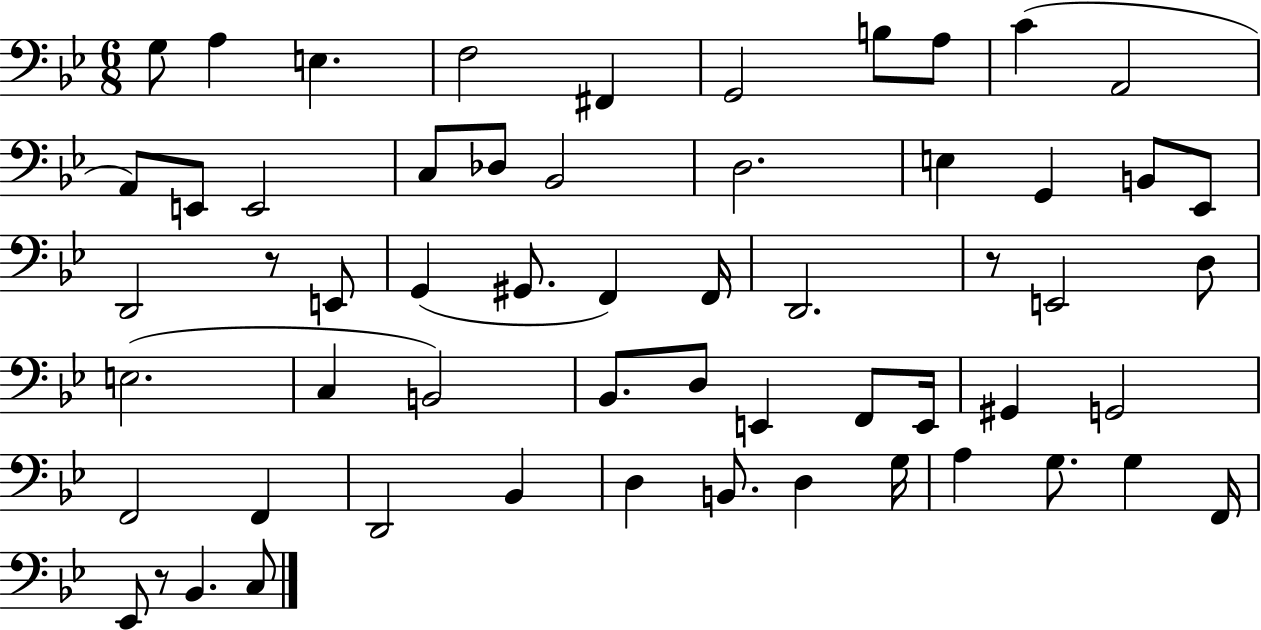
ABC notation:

X:1
T:
M:6/8
L:1/8
K:Bb clef=bass
G, A,2 =E,3 | F,4 ^F,,2 | G,,4 =B, A, | (C2 A,,4 |
A,,) =E,, =E,,4 | C, _D, B,,4 | D,6 | =E,2 G,,2 =B,, _E,, |
D,,4 z =E,, | (G,,2 ^G,,3/2 F,,2) F,,/2 | D,,6 | z =E,,4 D, |
(=E,6 | C,2 =B,,4) | B,,3/2 D, =E,,2 F,, =E,,/2 | ^G,,2 =G,,4 |
F,,4 F,,2 | D,,4 B,,2 | D,2 =B,,3/2 D,2 G,/2 | A,2 G,3/2 G,2 F,,/2 |
E,, z B,,3 C, |]